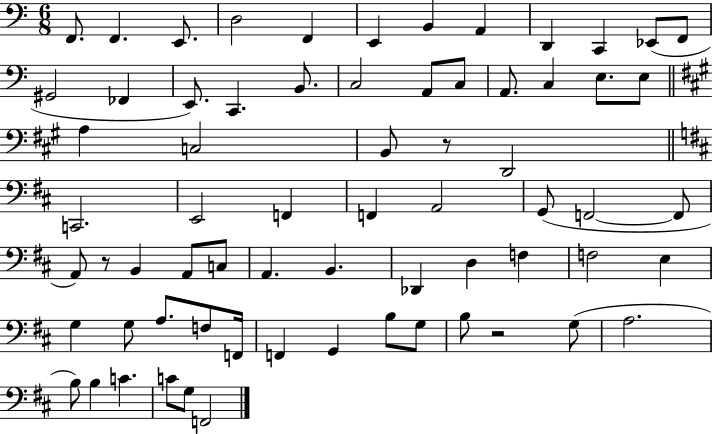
{
  \clef bass
  \numericTimeSignature
  \time 6/8
  \key c \major
  f,8. f,4. e,8. | d2 f,4 | e,4 b,4 a,4 | d,4 c,4 ees,8( f,8 | \break gis,2 fes,4 | e,8.) c,4. b,8. | c2 a,8 c8 | a,8. c4 e8. e8 | \break \bar "||" \break \key a \major a4 c2 | b,8 r8 d,2 | \bar "||" \break \key d \major c,2. | e,2 f,4 | f,4 a,2 | g,8( f,2~ f,8 | \break a,8) r8 b,4 a,8 c8 | a,4. b,4. | des,4 d4 f4 | f2 e4 | \break g4 g8 a8. f8 f,16 | f,4 g,4 b8 g8 | b8 r2 g8( | a2. | \break b8) b4 c'4. | c'8 g8 f,2 | \bar "|."
}